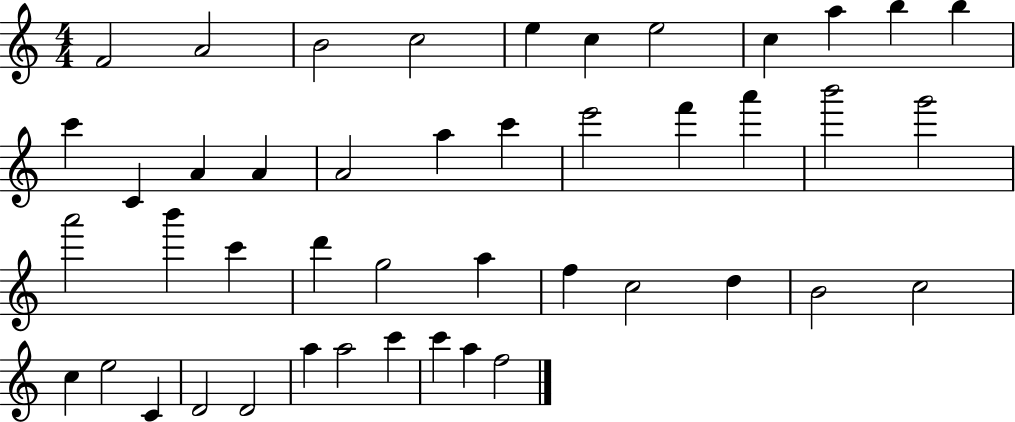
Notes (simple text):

F4/h A4/h B4/h C5/h E5/q C5/q E5/h C5/q A5/q B5/q B5/q C6/q C4/q A4/q A4/q A4/h A5/q C6/q E6/h F6/q A6/q B6/h G6/h A6/h B6/q C6/q D6/q G5/h A5/q F5/q C5/h D5/q B4/h C5/h C5/q E5/h C4/q D4/h D4/h A5/q A5/h C6/q C6/q A5/q F5/h